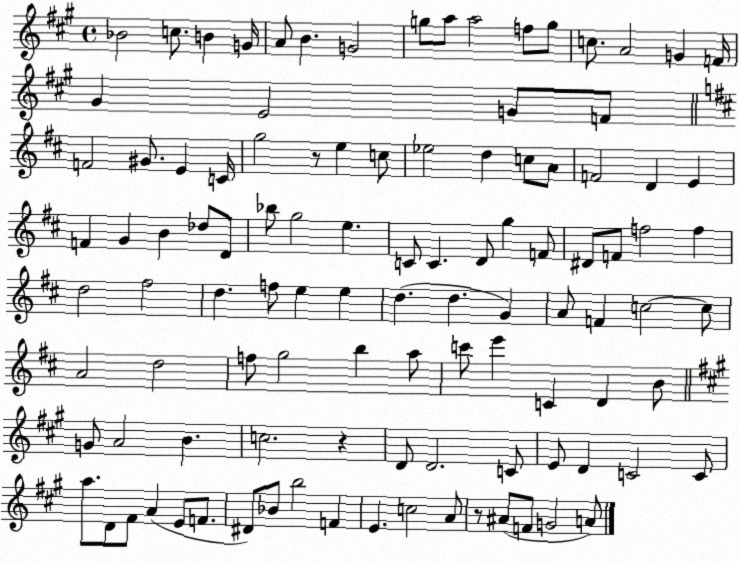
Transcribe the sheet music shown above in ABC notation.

X:1
T:
M:C
L:1/8
K:A
_B4 =c3/2 =B2 =G/2 | A B3 =G4 | =g a a4 =f =g | =c3/2 A4 =G2 =F/2 |
G2 E4 =G =F ||
K:D
=F4 ^G3/2 E2 =C/2 | g4 z e2 =c | _e4 d2 =c A | =F4 D2 E2 |
=F2 G2 B2 _d =D | _b g4 e3 | =C =C3 D g2 =F | ^D =F =f4 =f2 |
d4 f4 | d3 =f e2 e2 | (d3 d3 G2) | A =F2 =c4- =c |
A4 d4 | =f g4 b2 a | =c' e'2 =C2 D2 B ||
K:A
=G A4 B3 | =c6 z2 | D D6 =C | E D2 =C4 =C |
a3/2 D F (A2 E =F3/2 | ^D) _B =b4 =F2 | E3 =c4 A | z (^A =F =G4 =A) |]